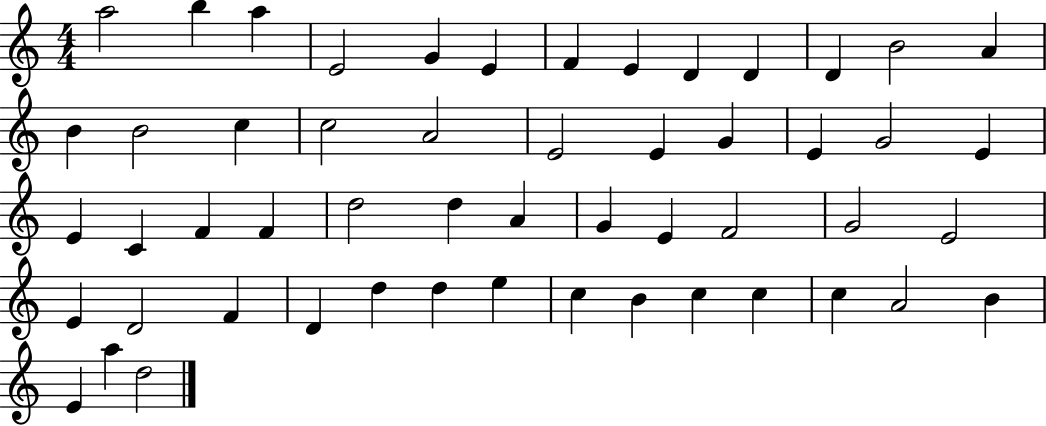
X:1
T:
M:4/4
L:1/8
K:C
a4 b2 a2 | E4 G2 E2 | F2 E2 D2 D2 | D2 B4 A2 |
B2 B4 c2 | c4 A4 | E4 E2 G2 | E2 G4 E2 |
E2 C2 F2 F2 | d4 d2 A2 | G2 E2 F4 | G4 E4 |
E2 D4 F2 | D2 d2 d2 e2 | c2 B2 c2 c2 | c2 A4 B2 |
E2 a2 d4 |]